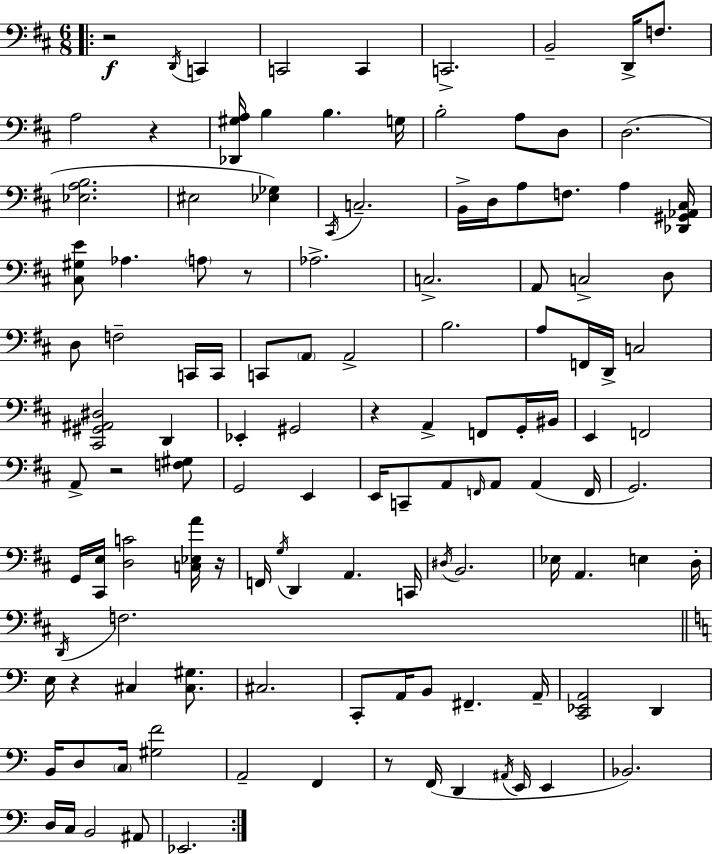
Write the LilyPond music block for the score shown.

{
  \clef bass
  \numericTimeSignature
  \time 6/8
  \key d \major
  \repeat volta 2 { \bar ".|:" r2\f \acciaccatura { d,16 } c,4 | c,2 c,4 | c,2.-> | b,2-- d,16-> f8. | \break a2 r4 | <des, gis a>16 b4 b4. g16 | b2-. a8 d8 | d2.( | \break <ees a b>2. | eis2 <ees ges>4) | \acciaccatura { cis,16 } c2.-- | b,16-> d16 a8 f8. a4 <des, gis, aes, cis>16 | \break <cis gis e'>8 aes4. \parenthesize a8 r8 | aes2.-> | c2.-> | a,8 c2-> d8 | \break d8 f2-- c,16 c,16 | c,8 \parenthesize a,8 a,2-> | b2. | a8 f,16 d,16-> c2 | \break <cis, gis, ais, dis>2 d,4 | ees,4-. gis,2 | r4 a,4-> f,8 g,16-. bis,16 | e,4 f,2 | \break a,8-> r2 <f gis>8 | g,2 e,4 | e,16 c,8-- a,8 \grace { f,16 } a,8 a,4( f,16 | g,2.) | \break g,16 <cis, e>16 <d c'>2 <c ees a'>16 r16 | f,16 \acciaccatura { g16 } d,4 a,4. c,16 | \acciaccatura { dis16 } b,2. | ees16 a,4. e4 d16-. | \break \acciaccatura { d,16 } f2. | \bar "||" \break \key a \minor e16 r4 cis4 <cis gis>8. | cis2. | c,8-. a,16 b,8 fis,4.-- a,16-- | <c, ees, a,>2 d,4 | \break b,16 d8 \parenthesize c16 <gis f'>2 | a,2-- f,4 | r8 f,16( d,4 \acciaccatura { ais,16 } e,16 e,4 | bes,2.) | \break d16 c16 b,2 ais,8 | ees,2. | }
}